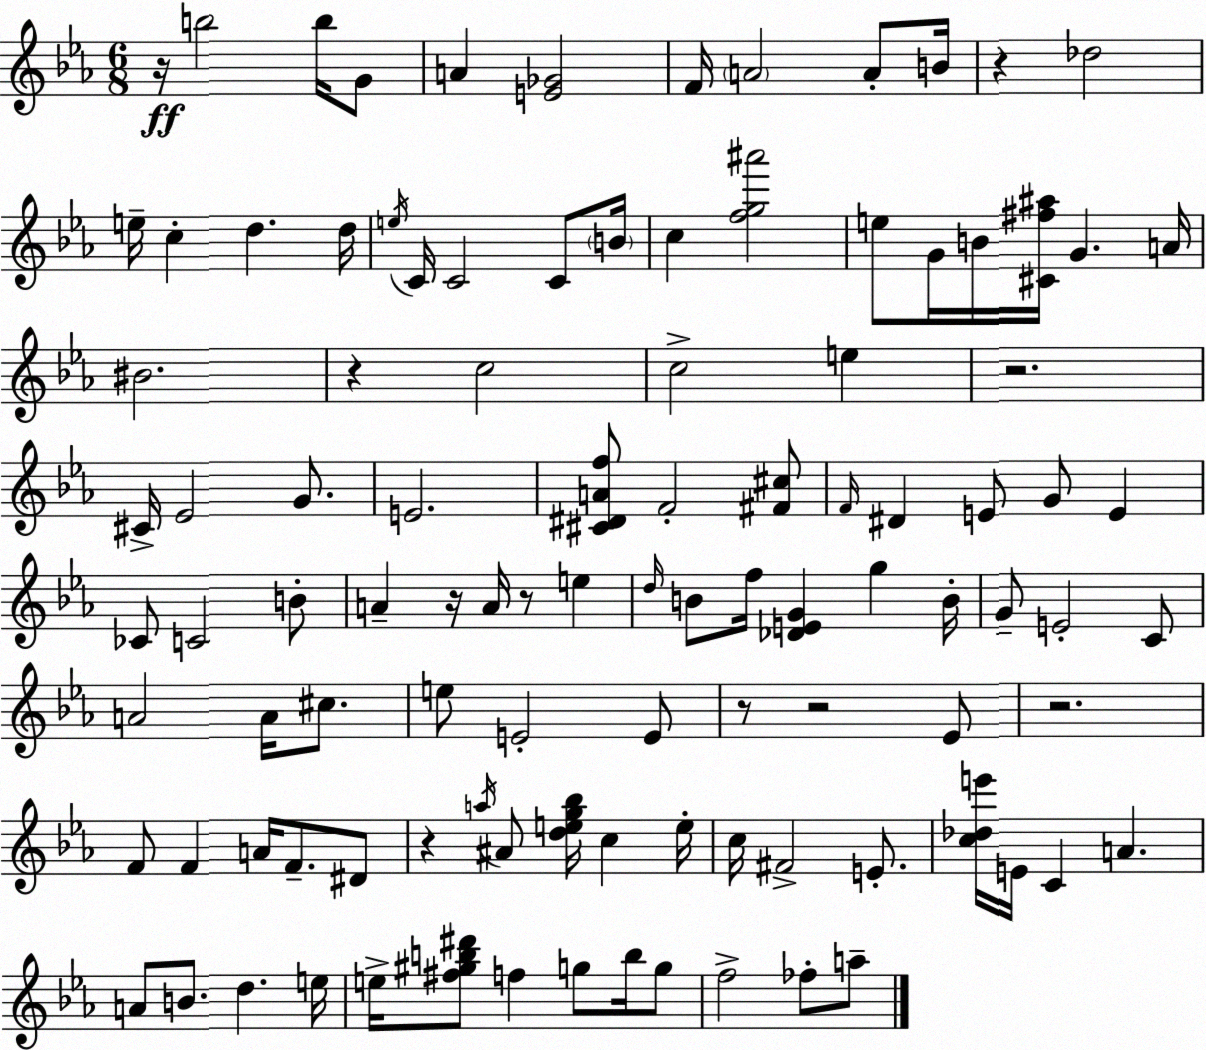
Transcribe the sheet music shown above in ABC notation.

X:1
T:
M:6/8
L:1/8
K:Eb
!ff!z/2 =b4 =b/2 G | =A2 [=E_G]4 | F/2 =A4 .=A =B/2 | z2 _d4 |
!tenuto!=e/2 .c2 d3 d/2 | {/=e/2} C/2 C4 C =B/2 | c2 [fg^a']4 | =e G/2 =B/2 [^C^f^a]/2 G3 =A/2 |
^B6 | z2 c4 | !accent!c4 =e2 | z6 |
!accent!^C/2 E4 G3/2 | =E6 | [^C^D=Af] .F4 [^F^c] | {F/2} ^D2 =E G =E2 |
_C =C4 .=B | !tenuto!=A2 z/2 =A/2 z =e2 | {d/2} =B f/2 [_D=EG]2 g2 .=B/2 | !tenuto!G .=E4 C |
=A4 =A/2 ^c3/2 | =e .=E4 =E | z z4 E | z6 |
F F2 =A/2 !tenuto!F3/2 ^D | z2 {/=a/2} ^A [d=egb]/2 c2 .=e/2 | c/2 !accent!^F4 .=E3/2 | [c_d=e']/2 =E/2 C2 =A3 |
=A =B3/2 d3 =e/2 | !accent!=e/2 [^f^g=b^d'] =f2 =g =b/2 =g | !accent!f4 ._f !tenuto!=a |]